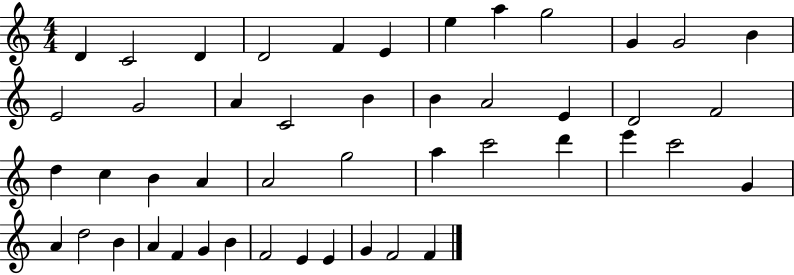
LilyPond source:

{
  \clef treble
  \numericTimeSignature
  \time 4/4
  \key c \major
  d'4 c'2 d'4 | d'2 f'4 e'4 | e''4 a''4 g''2 | g'4 g'2 b'4 | \break e'2 g'2 | a'4 c'2 b'4 | b'4 a'2 e'4 | d'2 f'2 | \break d''4 c''4 b'4 a'4 | a'2 g''2 | a''4 c'''2 d'''4 | e'''4 c'''2 g'4 | \break a'4 d''2 b'4 | a'4 f'4 g'4 b'4 | f'2 e'4 e'4 | g'4 f'2 f'4 | \break \bar "|."
}